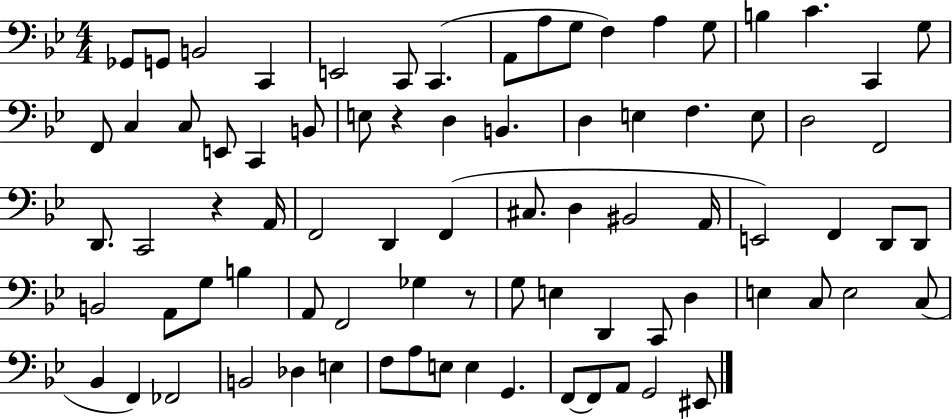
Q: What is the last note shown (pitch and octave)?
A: E#2